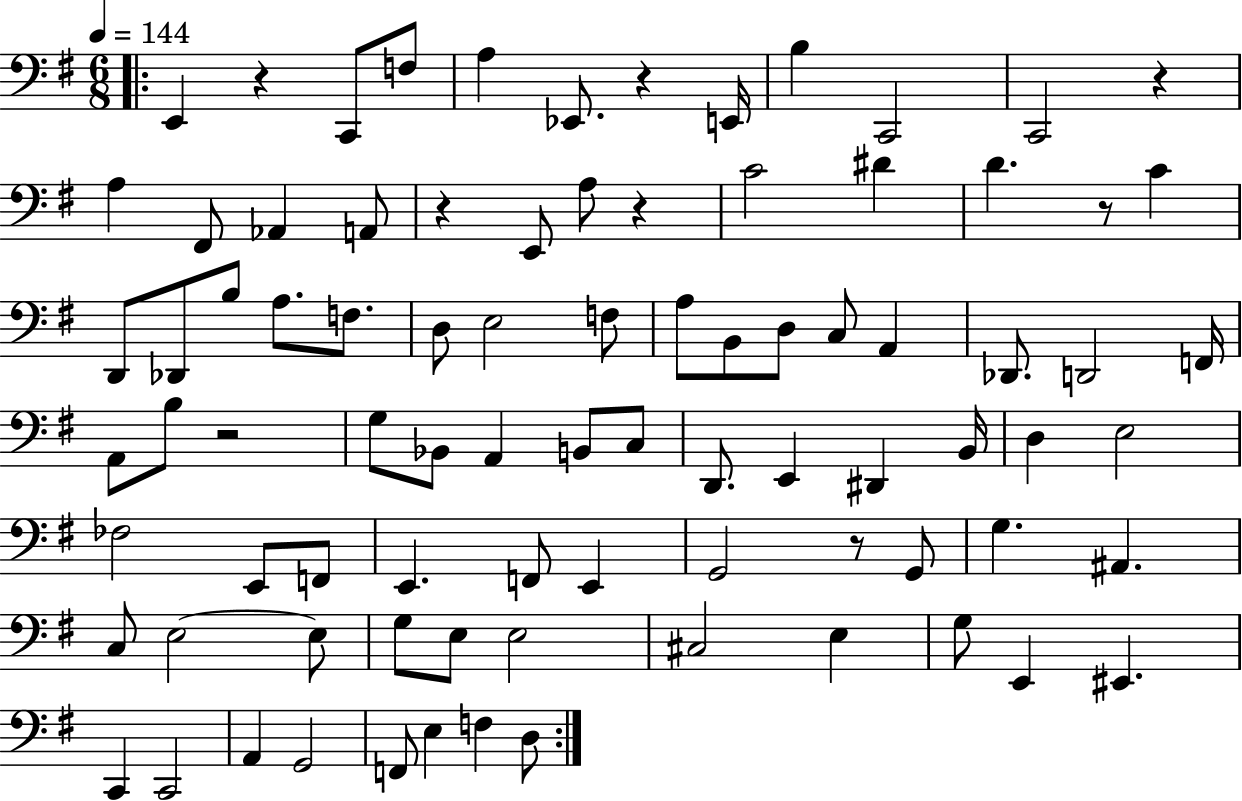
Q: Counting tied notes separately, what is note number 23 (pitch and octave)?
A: A3